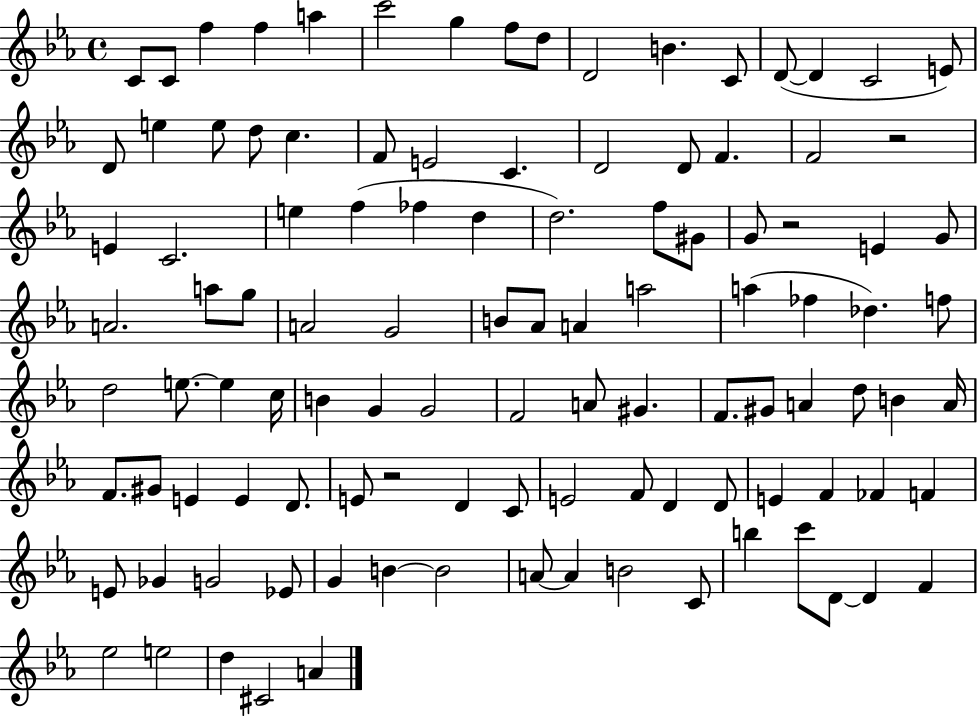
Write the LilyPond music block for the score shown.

{
  \clef treble
  \time 4/4
  \defaultTimeSignature
  \key ees \major
  c'8 c'8 f''4 f''4 a''4 | c'''2 g''4 f''8 d''8 | d'2 b'4. c'8 | d'8~( d'4 c'2 e'8) | \break d'8 e''4 e''8 d''8 c''4. | f'8 e'2 c'4. | d'2 d'8 f'4. | f'2 r2 | \break e'4 c'2. | e''4 f''4( fes''4 d''4 | d''2.) f''8 gis'8 | g'8 r2 e'4 g'8 | \break a'2. a''8 g''8 | a'2 g'2 | b'8 aes'8 a'4 a''2 | a''4( fes''4 des''4.) f''8 | \break d''2 e''8.~ e''4 c''16 | b'4 g'4 g'2 | f'2 a'8 gis'4. | f'8. gis'8 a'4 d''8 b'4 a'16 | \break f'8. gis'8 e'4 e'4 d'8. | e'8 r2 d'4 c'8 | e'2 f'8 d'4 d'8 | e'4 f'4 fes'4 f'4 | \break e'8 ges'4 g'2 ees'8 | g'4 b'4~ b'2 | a'8~ a'4 b'2 c'8 | b''4 c'''8 d'8~ d'4 f'4 | \break ees''2 e''2 | d''4 cis'2 a'4 | \bar "|."
}